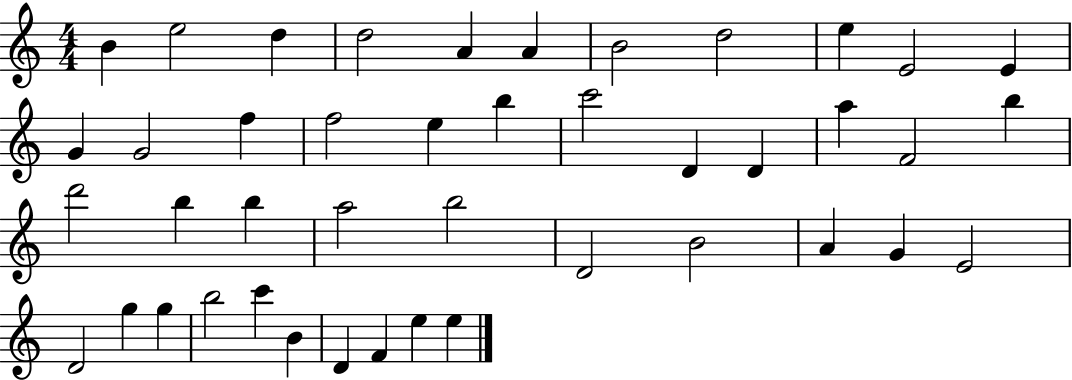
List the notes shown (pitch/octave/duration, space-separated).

B4/q E5/h D5/q D5/h A4/q A4/q B4/h D5/h E5/q E4/h E4/q G4/q G4/h F5/q F5/h E5/q B5/q C6/h D4/q D4/q A5/q F4/h B5/q D6/h B5/q B5/q A5/h B5/h D4/h B4/h A4/q G4/q E4/h D4/h G5/q G5/q B5/h C6/q B4/q D4/q F4/q E5/q E5/q